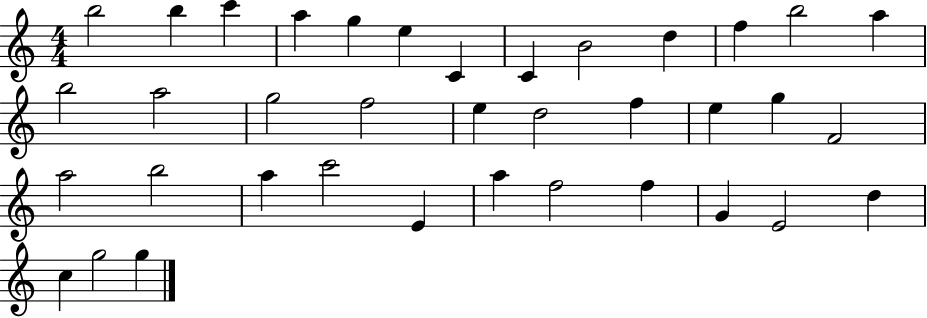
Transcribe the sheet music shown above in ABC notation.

X:1
T:
M:4/4
L:1/8
K:C
b4 b2 c'2 | a2 g2 e2 C2 | C2 B4 d2 | f2 b4 a2 |
b4 a4 | g4 f4 | e2 d4 f2 | e2 g2 F4 |
a4 b4 | a2 c'4 E2 | a2 f4 f2 | G2 E4 d2 |
c2 g4 g2 |]